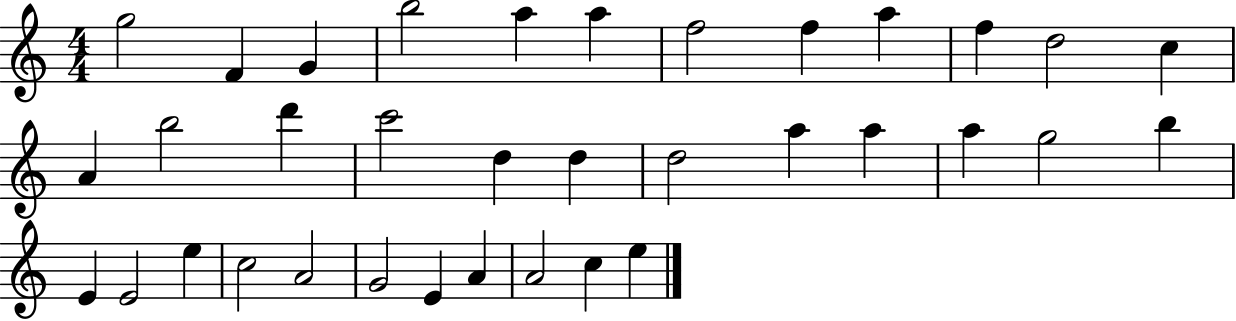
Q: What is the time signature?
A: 4/4